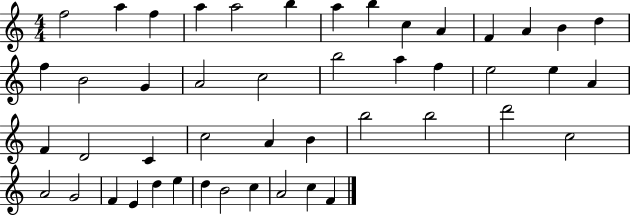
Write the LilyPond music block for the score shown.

{
  \clef treble
  \numericTimeSignature
  \time 4/4
  \key c \major
  f''2 a''4 f''4 | a''4 a''2 b''4 | a''4 b''4 c''4 a'4 | f'4 a'4 b'4 d''4 | \break f''4 b'2 g'4 | a'2 c''2 | b''2 a''4 f''4 | e''2 e''4 a'4 | \break f'4 d'2 c'4 | c''2 a'4 b'4 | b''2 b''2 | d'''2 c''2 | \break a'2 g'2 | f'4 e'4 d''4 e''4 | d''4 b'2 c''4 | a'2 c''4 f'4 | \break \bar "|."
}